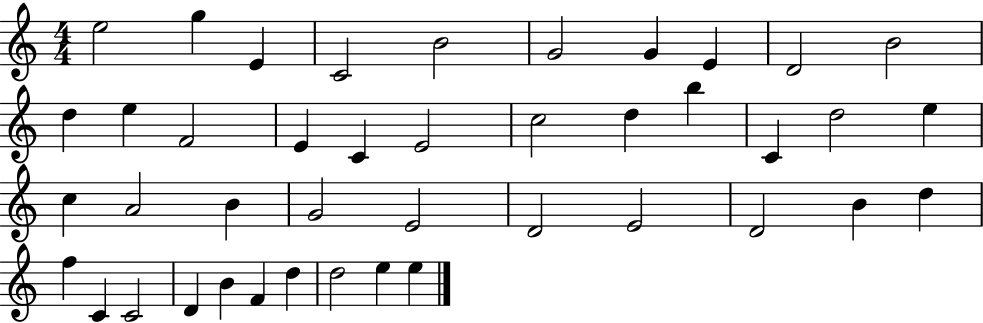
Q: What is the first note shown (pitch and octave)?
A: E5